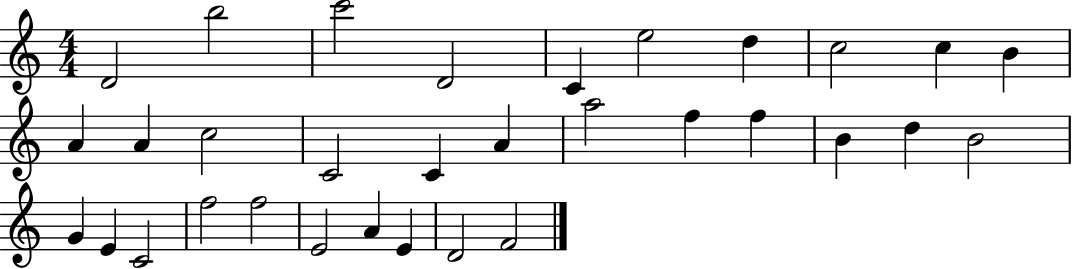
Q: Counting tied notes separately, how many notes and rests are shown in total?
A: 32